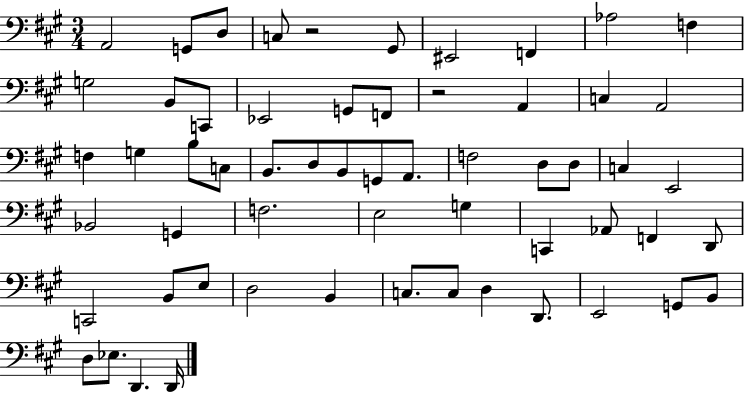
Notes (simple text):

A2/h G2/e D3/e C3/e R/h G#2/e E#2/h F2/q Ab3/h F3/q G3/h B2/e C2/e Eb2/h G2/e F2/e R/h A2/q C3/q A2/h F3/q G3/q B3/e C3/e B2/e. D3/e B2/e G2/e A2/e. F3/h D3/e D3/e C3/q E2/h Bb2/h G2/q F3/h. E3/h G3/q C2/q Ab2/e F2/q D2/e C2/h B2/e E3/e D3/h B2/q C3/e. C3/e D3/q D2/e. E2/h G2/e B2/e D3/e Eb3/e. D2/q. D2/s